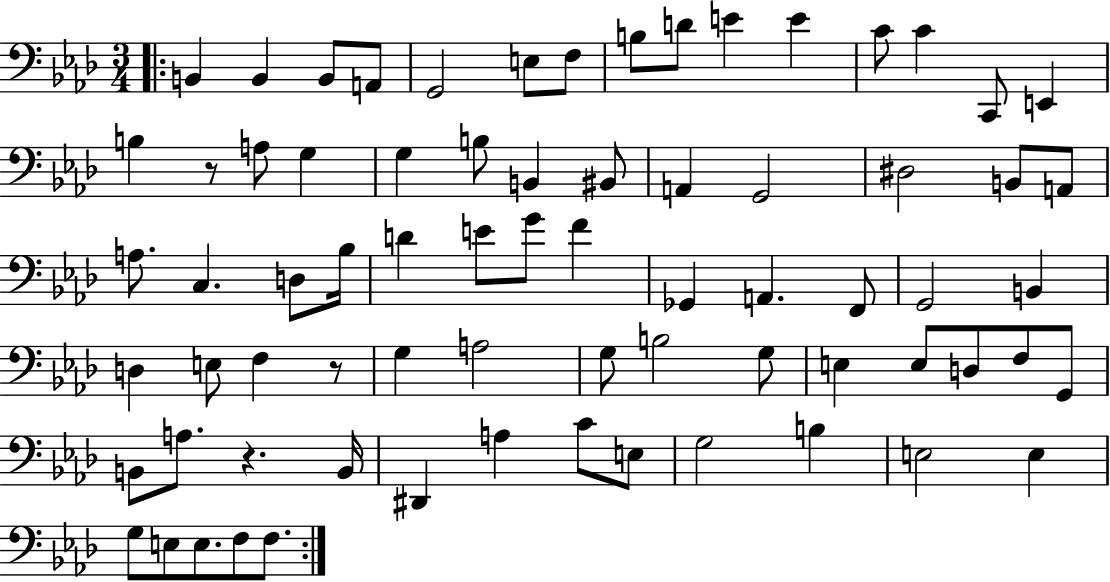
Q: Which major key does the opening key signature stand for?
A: Ab major